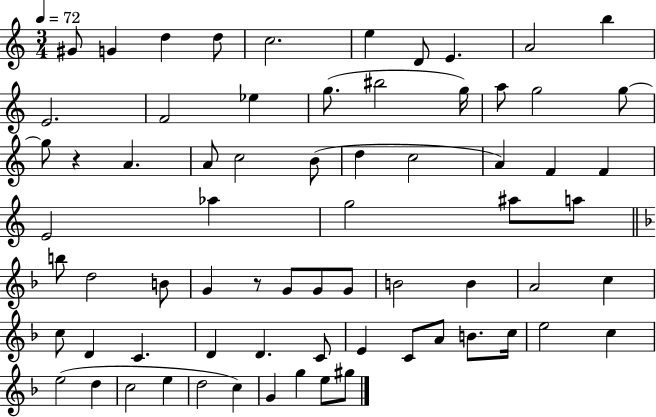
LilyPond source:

{
  \clef treble
  \numericTimeSignature
  \time 3/4
  \key c \major
  \tempo 4 = 72
  gis'8 g'4 d''4 d''8 | c''2. | e''4 d'8 e'4. | a'2 b''4 | \break e'2. | f'2 ees''4 | g''8.( bis''2 g''16) | a''8 g''2 g''8~ | \break g''8 r4 a'4. | a'8 c''2 b'8( | d''4 c''2 | a'4) f'4 f'4 | \break e'2 aes''4 | g''2 ais''8 a''8 | \bar "||" \break \key f \major b''8 d''2 b'8 | g'4 r8 g'8 g'8 g'8 | b'2 b'4 | a'2 c''4 | \break c''8 d'4 c'4. | d'4 d'4. c'8 | e'4 c'8 a'8 b'8. c''16 | e''2 c''4 | \break e''2( d''4 | c''2 e''4 | d''2 c''4) | g'4 g''4 e''8 gis''8 | \break \bar "|."
}